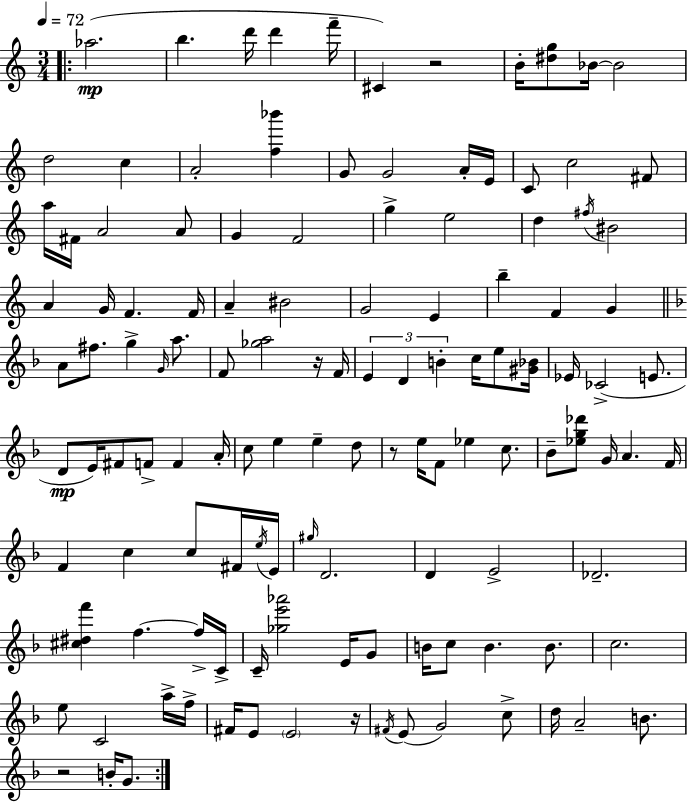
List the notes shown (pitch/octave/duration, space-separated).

Ab5/h. B5/q. D6/s D6/q F6/s C#4/q R/h B4/s [D#5,G5]/e Bb4/s Bb4/h D5/h C5/q A4/h [F5,Bb6]/q G4/e G4/h A4/s E4/s C4/e C5/h F#4/e A5/s F#4/s A4/h A4/e G4/q F4/h G5/q E5/h D5/q {F#5/s} B#4/h A4/q G4/s F4/q. F4/s A4/q B#4/h G4/h E4/q B5/q F4/q G4/q A4/e F#5/e. G5/q {G4/s} A5/e. F4/e [Gb5,A5]/h R/s F4/s 3(E4/q D4/q B4/q) C5/s E5/e [G#4,Bb4]/s Eb4/s Cb4/h E4/e. D4/e E4/s F#4/e F4/e F4/q A4/s C5/e E5/q E5/q D5/e R/e E5/s F4/e Eb5/q C5/e. Bb4/e [Eb5,G5,Db6]/e G4/s A4/q. F4/s F4/q C5/q C5/e F#4/s {E5/s} E4/s {G#5/s} D4/h. D4/q E4/h Db4/h. [C#5,D#5,F6]/q F5/q. F5/s C4/s C4/s [Gb5,E6,Ab6]/h E4/s G4/e B4/s C5/e B4/q. B4/e. C5/h. E5/e C4/h A5/s F5/s F#4/s E4/e E4/h R/s {F#4/s} E4/e G4/h C5/e D5/s A4/h B4/e. R/h B4/s G4/e.